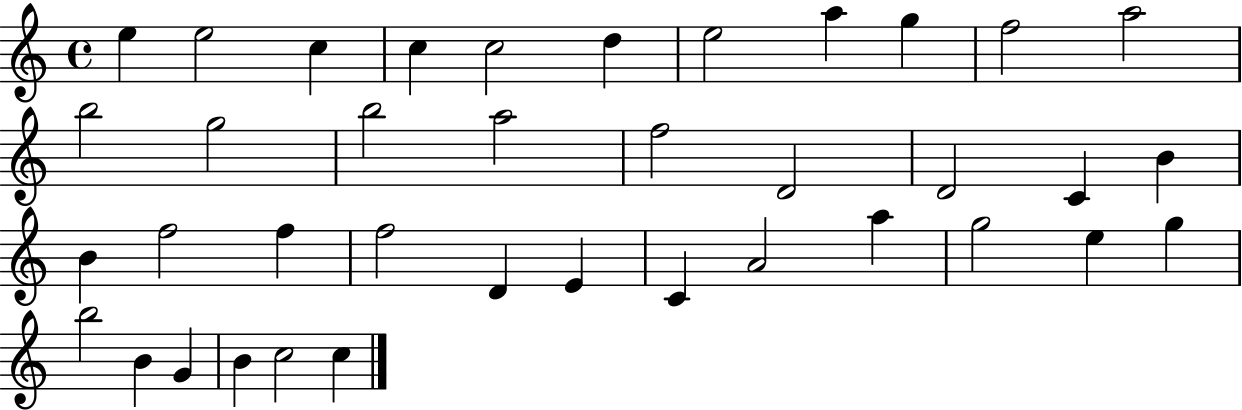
X:1
T:
M:C
L:1/8
K:C
e2 e4 c2 | c2 c4 d2 | e4 a2 g2 | f4 a4 |
b4 g4 | b4 a4 | f4 D4 | D4 C2 B2 |
B2 f4 f2 | f4 D2 E2 | C2 A4 a2 | g4 e2 g2 |
b4 B2 G2 | B2 c4 c2 |]